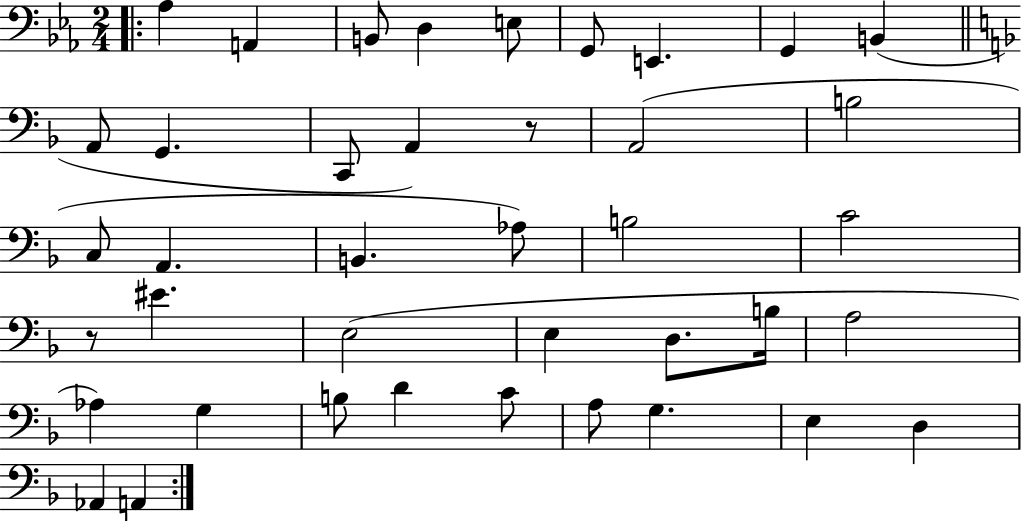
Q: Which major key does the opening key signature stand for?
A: Eb major